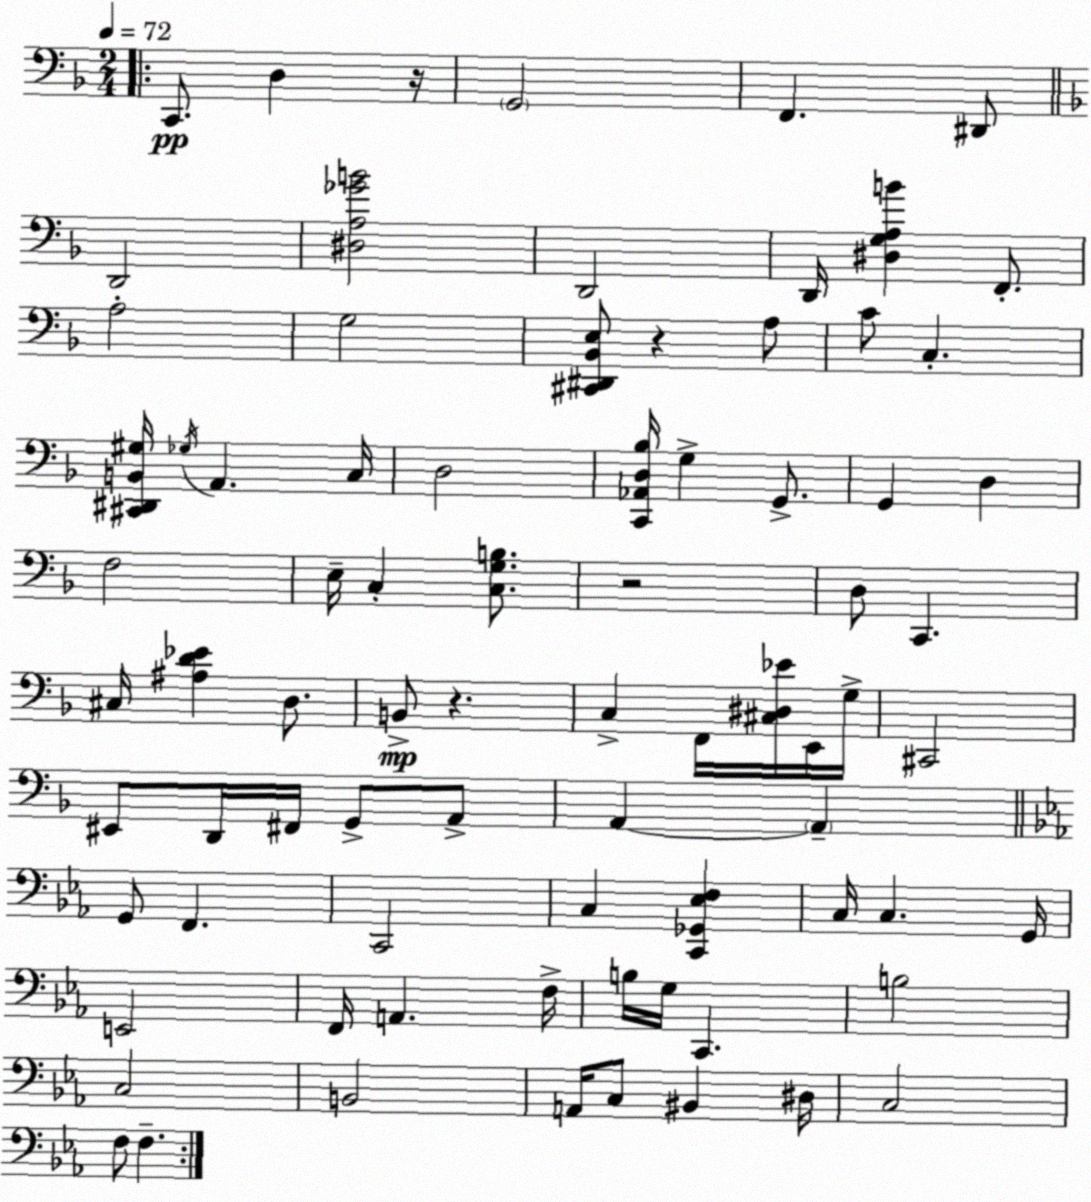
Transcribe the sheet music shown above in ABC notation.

X:1
T:
M:2/4
L:1/8
Q:1/4=72
K:F clef=bass
|: !pp!C,,3/2 D,2 z/2 | G,,4 | F,,3 ^D,, ||
K:Dm clef=bass
D,,4 | [^D,A,_G=B]4 | D,,4 | D,,/2 [^D,G,A,=B]2 .F,,3/2 |
.A,4 | G,4 | [^C,,^D,,B,,E,] z2 A, | C .C,3 |
[^C,,^D,,=B,,^G,]/2 {/_G,/2} A,,3 =C,/2 | D,4 | [C,,_A,,D,B,]/2 !accent!G,2 !accent!G,,3/2 | G,,2 D,2 |
F,4 | !tenuto!E,/2 .C,2 [C,G,=B,]3/2 | z4 | D, C,,3 |
^C,/2 [^A,D_E]2 D,3/2 | !mp!!accent!=B,, z3 | !accent!C,2 F,,/2 [^C,^D,_E]/2 =E,,/2 !accent!G,/2 | ^C,,4 |
^E,, D,,/2 ^F,,/2 !accent!G,, !accent!A,, | A,,2- !tenuto!A,,2 ||
K:Eb clef=bass
G,, F,,3 | C,,4 | C,2 [C,,_G,,E,F,]2 | C,/2 C,3 G,,/2 |
=E,,4 | F,,/2 =A,,3 !accent!F,/2 | =B,/2 G,/2 C,,3 | =B,4 |
C,4 | =B,,4 | =A,,/2 C, ^B,,2 ^D,/2 | C,4 |
F, !tenuto!F,3 :|